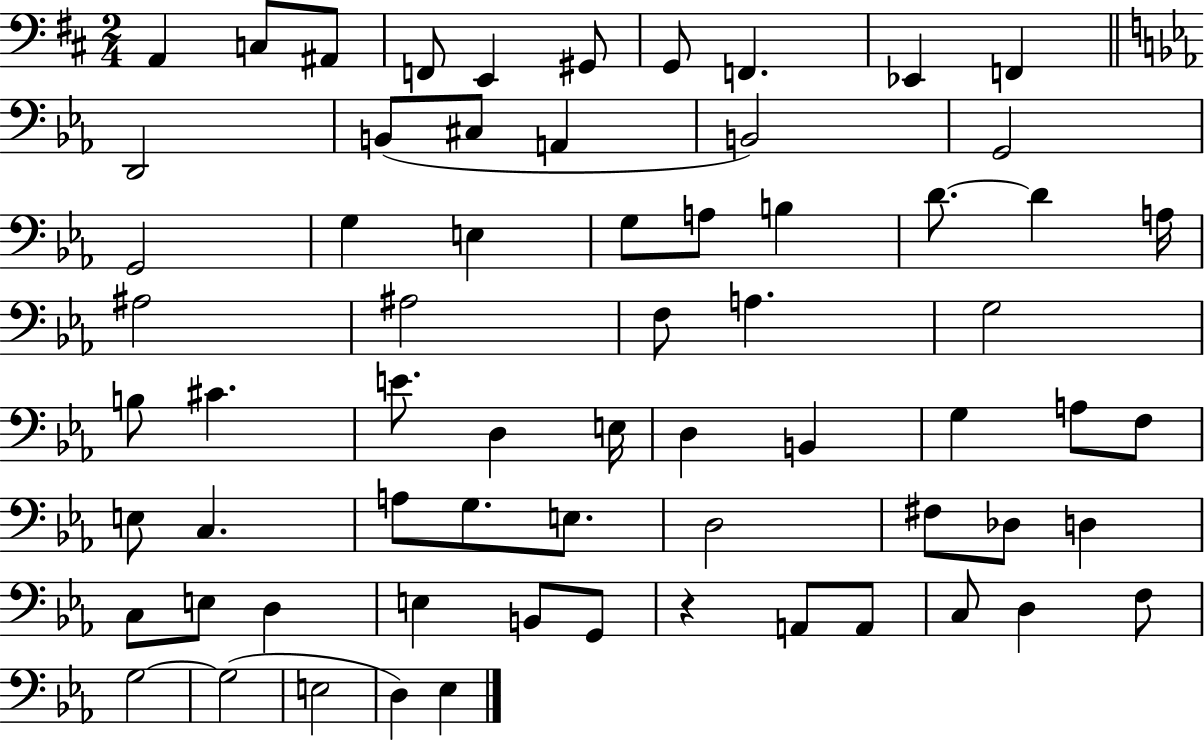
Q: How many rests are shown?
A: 1